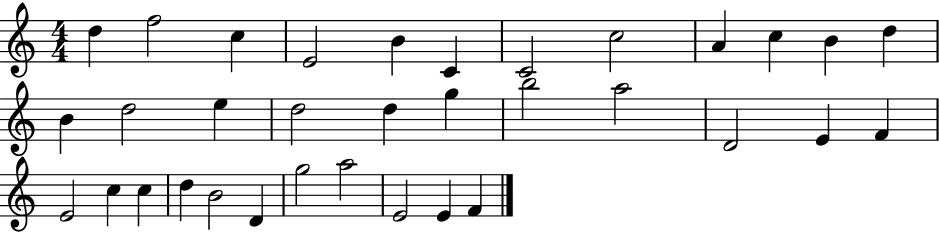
D5/q F5/h C5/q E4/h B4/q C4/q C4/h C5/h A4/q C5/q B4/q D5/q B4/q D5/h E5/q D5/h D5/q G5/q B5/h A5/h D4/h E4/q F4/q E4/h C5/q C5/q D5/q B4/h D4/q G5/h A5/h E4/h E4/q F4/q